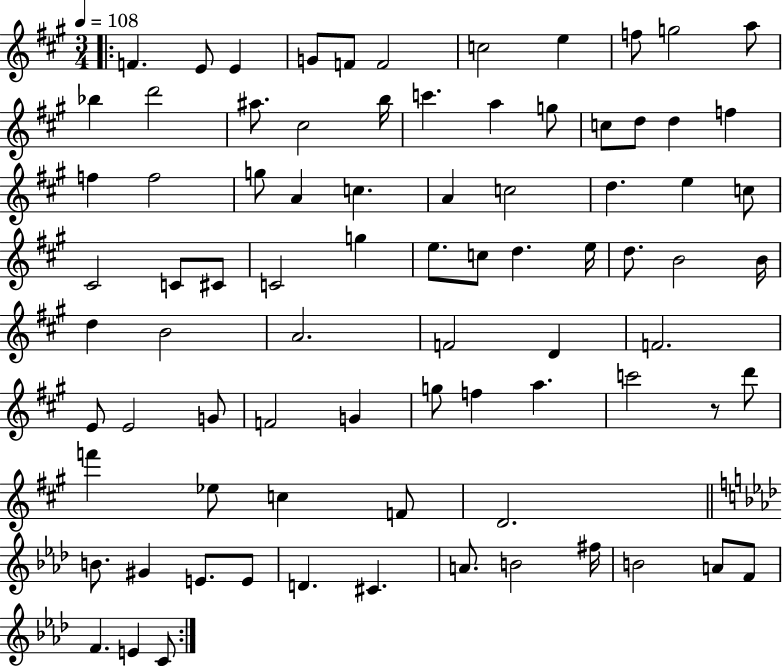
{
  \clef treble
  \numericTimeSignature
  \time 3/4
  \key a \major
  \tempo 4 = 108
  \repeat volta 2 { \bar ".|:" f'4. e'8 e'4 | g'8 f'8 f'2 | c''2 e''4 | f''8 g''2 a''8 | \break bes''4 d'''2 | ais''8. cis''2 b''16 | c'''4. a''4 g''8 | c''8 d''8 d''4 f''4 | \break f''4 f''2 | g''8 a'4 c''4. | a'4 c''2 | d''4. e''4 c''8 | \break cis'2 c'8 cis'8 | c'2 g''4 | e''8. c''8 d''4. e''16 | d''8. b'2 b'16 | \break d''4 b'2 | a'2. | f'2 d'4 | f'2. | \break e'8 e'2 g'8 | f'2 g'4 | g''8 f''4 a''4. | c'''2 r8 d'''8 | \break f'''4 ees''8 c''4 f'8 | d'2. | \bar "||" \break \key aes \major b'8. gis'4 e'8. e'8 | d'4. cis'4. | a'8. b'2 fis''16 | b'2 a'8 f'8 | \break f'4. e'4 c'8 | }
}